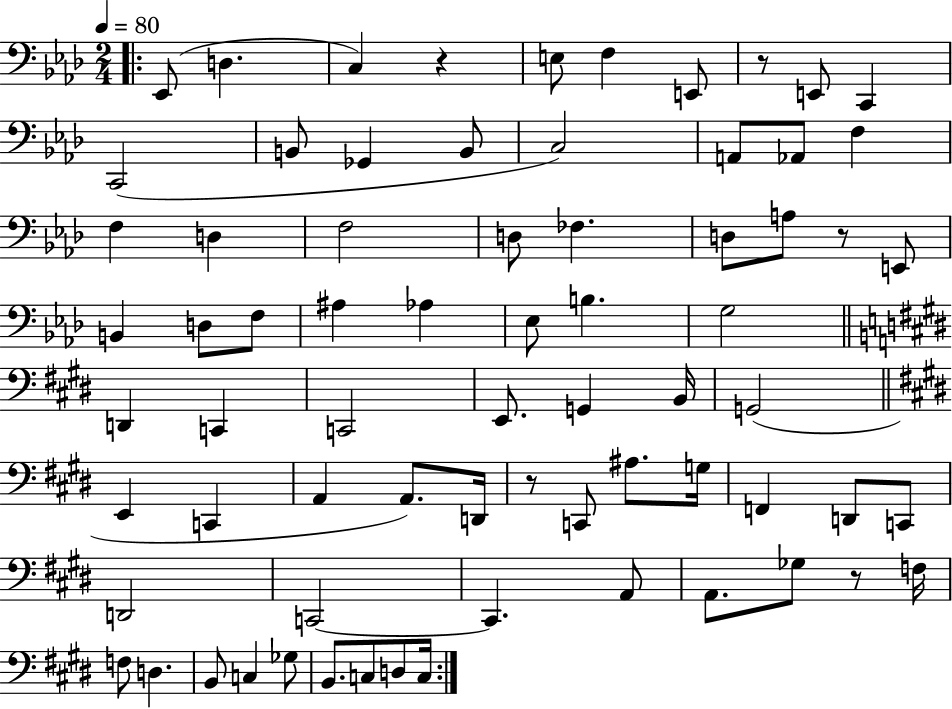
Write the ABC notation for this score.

X:1
T:
M:2/4
L:1/8
Q:1/4=80
K:Ab clef=bass
|: (E,, =D,3 | C,2) z2 | =E, F,2 =E,, | z =E,, C,,2 |
(C,,4 | =B,, _G,,2 =B,, | C,4) | =A,, _A,, F,2 |
F,2 =D,2 | F,4 | =D, _F,3 | =D, =A, z =E,, |
=B,,2 =D, F, | ^A,2 _A,2 | E, =B,3 | G,4 ||
K:E clef=bass
=D,,2 =C,,2 | =C,,4 | E,,3/2 =G,,2 B,,/2 | (=G,,4 ||
K:E clef=bass
E,,2 =C,,2 | A,,2 A,,3/2) =D,,/2 | z =C,, ^A,3/2 =G,/2 | =F,,2 =D,, =C,, |
=D,,4 | =C,,4- | =C,,3 A,, | A,,3/2 _G, z =F,/2 |
=F, =D,3 | B,, =C,2 _G, | B,,3/2 =C, =D, =C,/2 :|